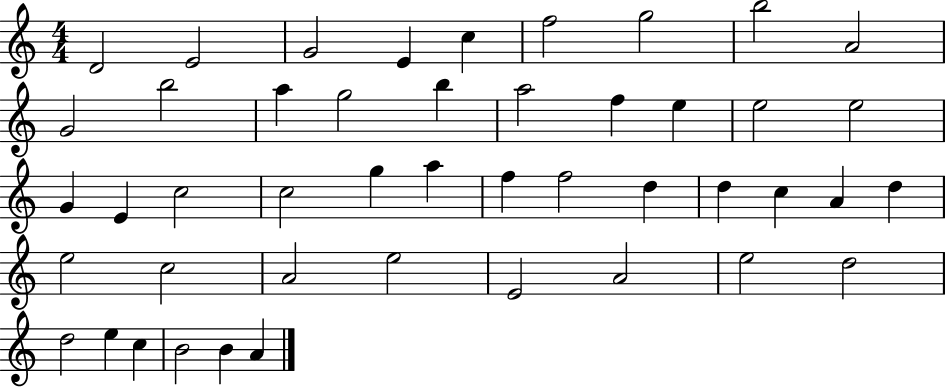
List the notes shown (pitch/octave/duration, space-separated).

D4/h E4/h G4/h E4/q C5/q F5/h G5/h B5/h A4/h G4/h B5/h A5/q G5/h B5/q A5/h F5/q E5/q E5/h E5/h G4/q E4/q C5/h C5/h G5/q A5/q F5/q F5/h D5/q D5/q C5/q A4/q D5/q E5/h C5/h A4/h E5/h E4/h A4/h E5/h D5/h D5/h E5/q C5/q B4/h B4/q A4/q